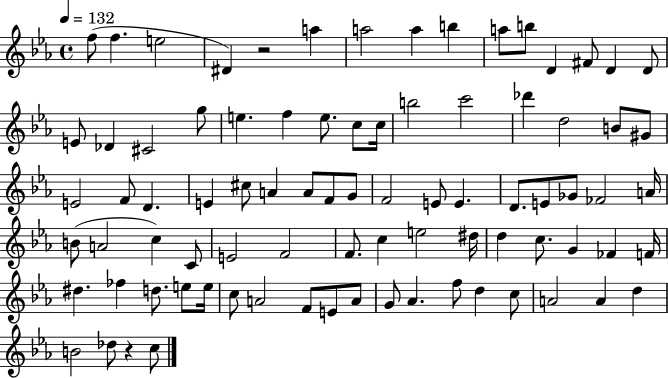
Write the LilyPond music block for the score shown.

{
  \clef treble
  \time 4/4
  \defaultTimeSignature
  \key ees \major
  \tempo 4 = 132
  f''8( f''4. e''2 | dis'4) r2 a''4 | a''2 a''4 b''4 | a''8 b''8 d'4 fis'8 d'4 d'8 | \break e'8 des'4 cis'2 g''8 | e''4. f''4 e''8. c''8 c''16 | b''2 c'''2 | des'''4 d''2 b'8 gis'8 | \break e'2 f'8 d'4. | e'4 cis''8 a'4 a'8 f'8 g'8 | f'2 e'8 e'4. | d'8. e'8 ges'8 fes'2 a'16 | \break b'8( a'2 c''4) c'8 | e'2 f'2 | f'8. c''4 e''2 dis''16 | d''4 c''8. g'4 fes'4 f'16 | \break dis''4. fes''4 d''8. e''8 e''16 | c''8 a'2 f'8 e'8 a'8 | g'8 aes'4. f''8 d''4 c''8 | a'2 a'4 d''4 | \break b'2 des''8 r4 c''8 | \bar "|."
}